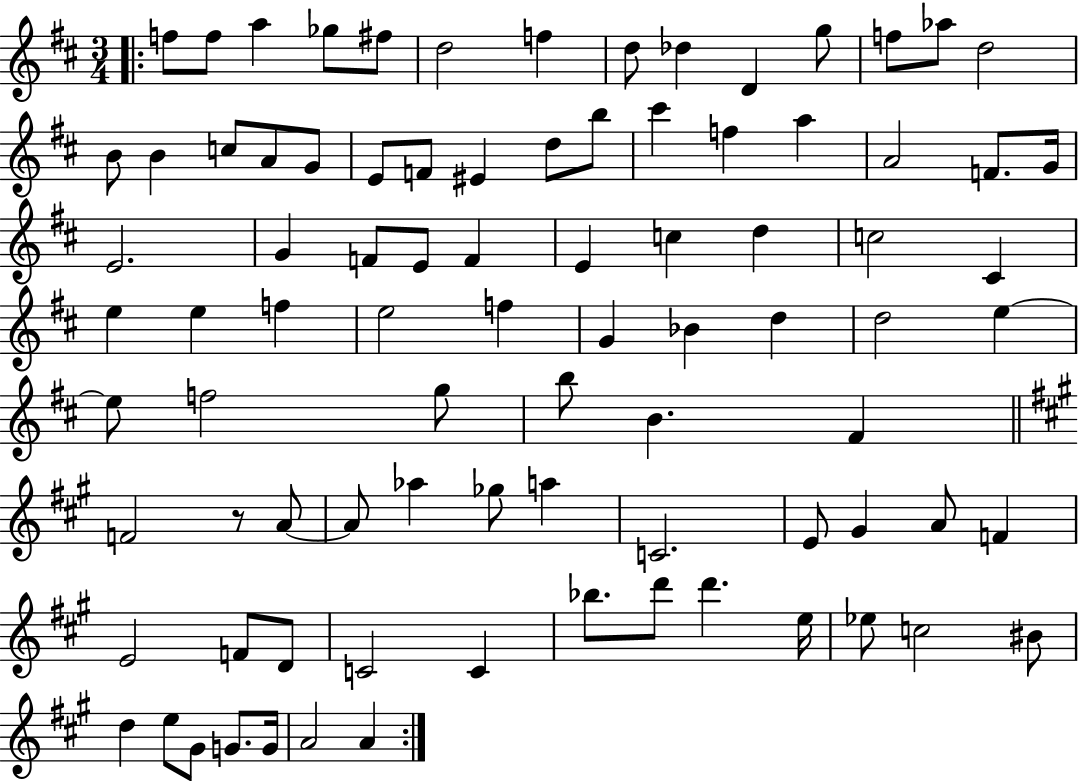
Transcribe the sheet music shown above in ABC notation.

X:1
T:
M:3/4
L:1/8
K:D
|: =f =f a2 _g ^f | d4 =f2 | d _d2 =D2 g | =f _a d4 |
B B2 =c A G | E =F ^E2 d b | c'2 =f2 a2 | A4 =F3/2 G/2 |
E6 | G2 =F E =F2 | E2 =c2 d2 | =c4 ^C2 |
e2 e2 =f2 | e4 =f2 | G2 _B2 d2 | d4 e2- |
e =f4 g | b B3 F2 ||
K:A
=F4 z A- | A _a2 _g =a2 | =C6 | E G2 A =F2 |
E4 =F D | =C4 =C2 | _b3/2 d' d'3 e/2 | _e =c4 ^B |
d2 e G =G3/2 =G/2 | A4 A2 :|